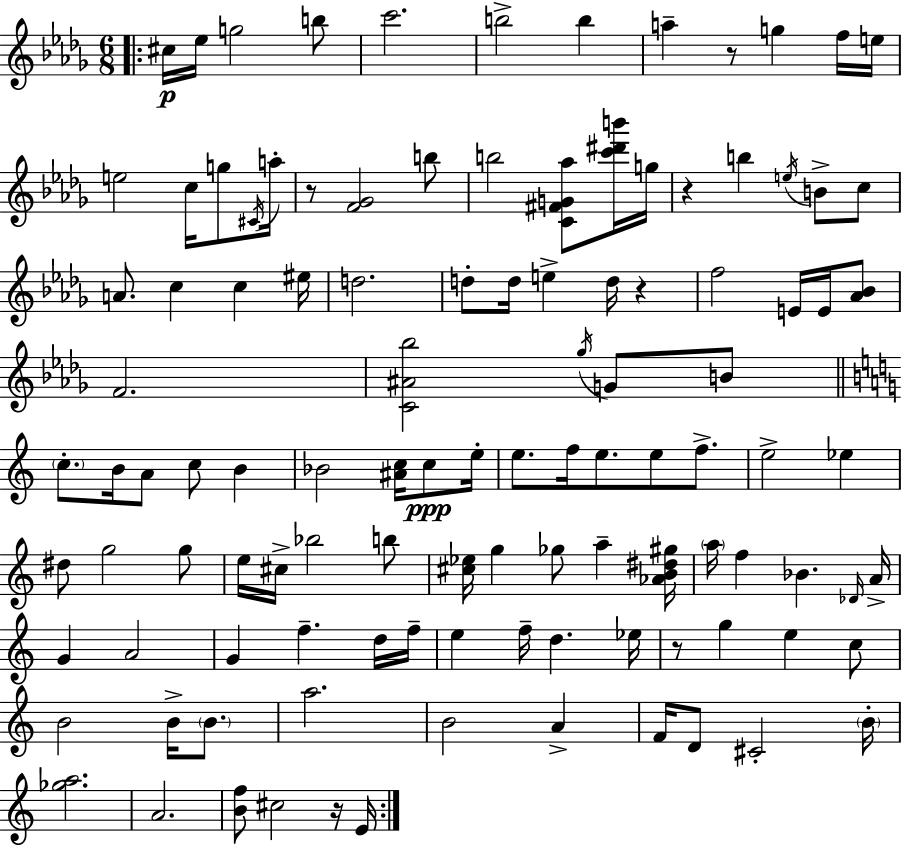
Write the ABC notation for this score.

X:1
T:
M:6/8
L:1/8
K:Bbm
|: !p!^c/2 e/2 =g4 =b | c'6 | !accent!=b4 =b2 | !tenuto!=a2 z =g2 f/2 =e/2 |
=e4 c/2 =g {/^C/2} .=a/2 | z [FG]4 =b | =b4 [C^F=Ga] [c'^d'=b']/2 =g/2 | z2 =b2 {/=e/2} !accent!=B c |
=A3/2 c2 c2 ^e/2 | =d6 | .=d =d/2 !accent!=e2 =d/2 z2 | f4 =E/2 =E/2 [AB] |
F6 | [C^Ab]4 {/g/2} =G =B ||
K:C
.c3/2 B/2 A c B2 | _B4 [^Ac]/2 !ppp!c .e/2 | e3/2 f/2 e3/2 e !accent!f3/2 | !accent!e4 _e2 |
^d g4 g | e/2 !accent!^c/2 _b4 =b | [^c_e]/2 g2 _g !tenuto!a2 [_AB^d^g]/2 | a/2 f2 _B3 {_D/2} !accent!A/2 |
G2 A4 | G2 !tenuto!f3 d/2 !tenuto!f/2 | e2 !tenuto!f/2 d3 _e/2 | z g2 e2 c |
B4 !accent!B/2 B3/2 | a6 | B4 !accent!A2 | F/2 D .^C4 .B/2 |
[_ga]6 | A6 | [Bf] ^c4 z/2 E/2 :|